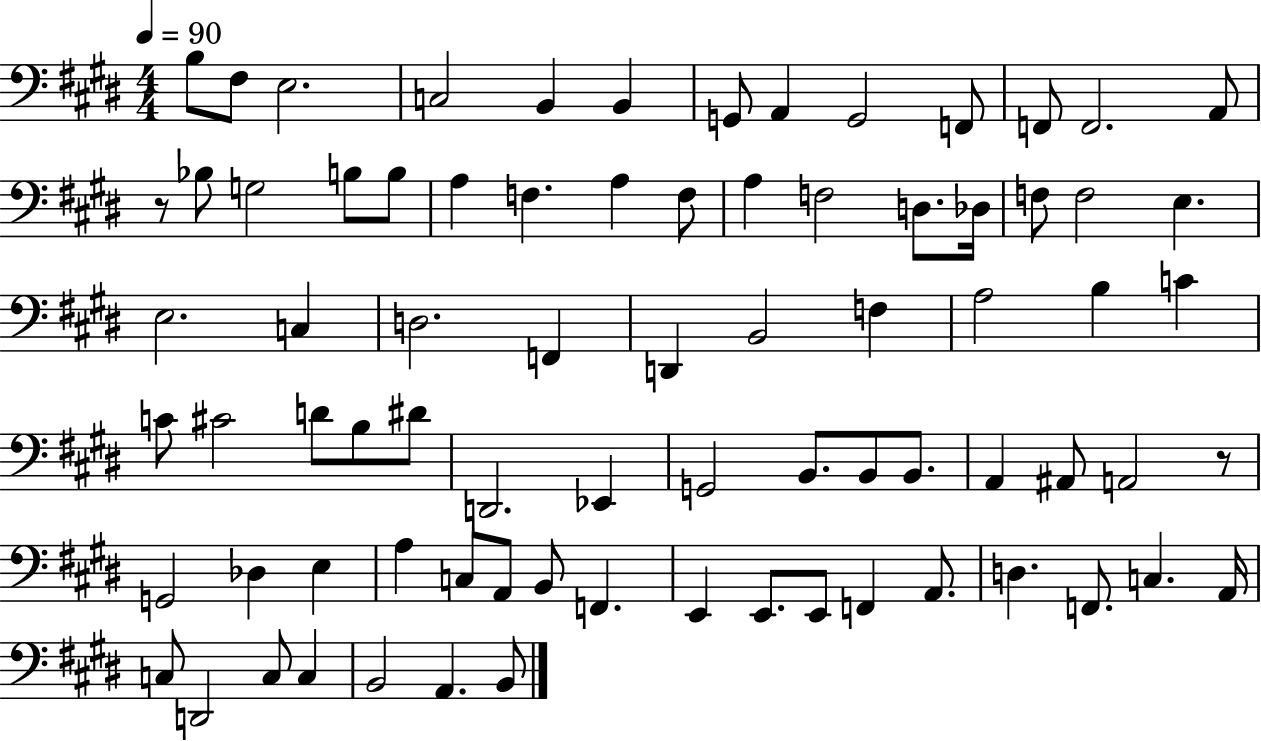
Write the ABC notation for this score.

X:1
T:
M:4/4
L:1/8
Q:1/4=90
K:E clef=bass
B, F, E,6 | =C,4 B,,2 B,,2 | =G,, A,,2 =G,,4 =F,, | =F,, =F,,6 A,, |
z _B, =G,4 =B, =B, | A,2 =F,3 A,2 =F, | A,2 =F,4 =D,3/2 _D,/2 | =F, =F,4 E,3 |
E,6 =C,2 | =D,6 =F,,2 | =D,,2 B,,4 =F,2 | A,4 B,2 =C2 |
=C ^C4 =D B, ^D | =D,,6 _E,,2 | =G,,4 B,,3/2 B,, B,,3/2 | A,,2 ^A,, =A,,4 z |
=G,,4 _D,2 E,2 | A,2 =C, A,, B,, =F,,3 | E,,2 E,,3/2 E,, =F,,2 A,,3/2 | =D,3 =F,,3/2 =C,3 A,,/2 |
=C, =D,,4 =C, =C,2 | B,,4 A,,3 B,, |]